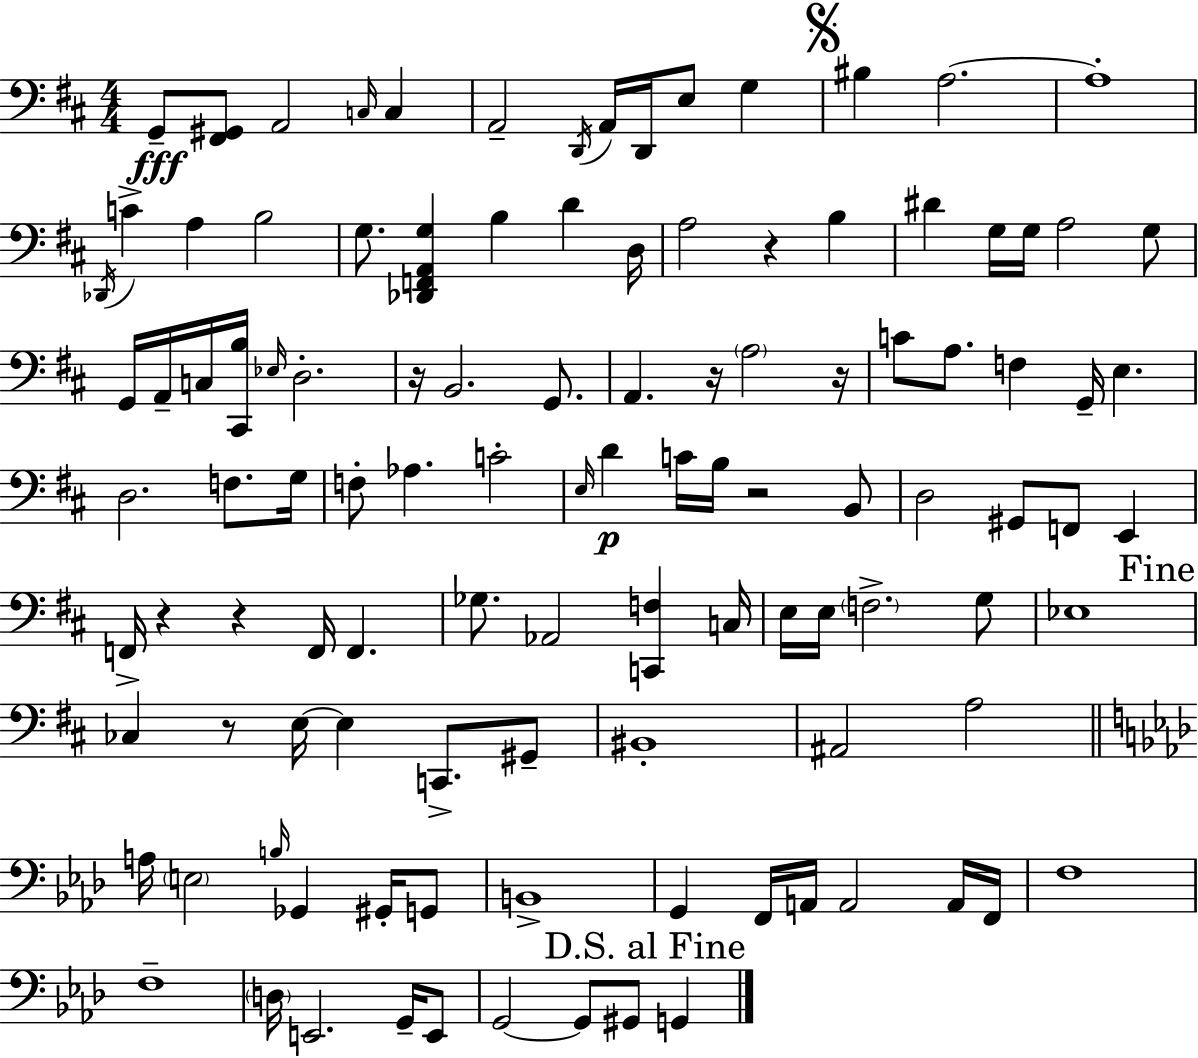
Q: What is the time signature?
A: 4/4